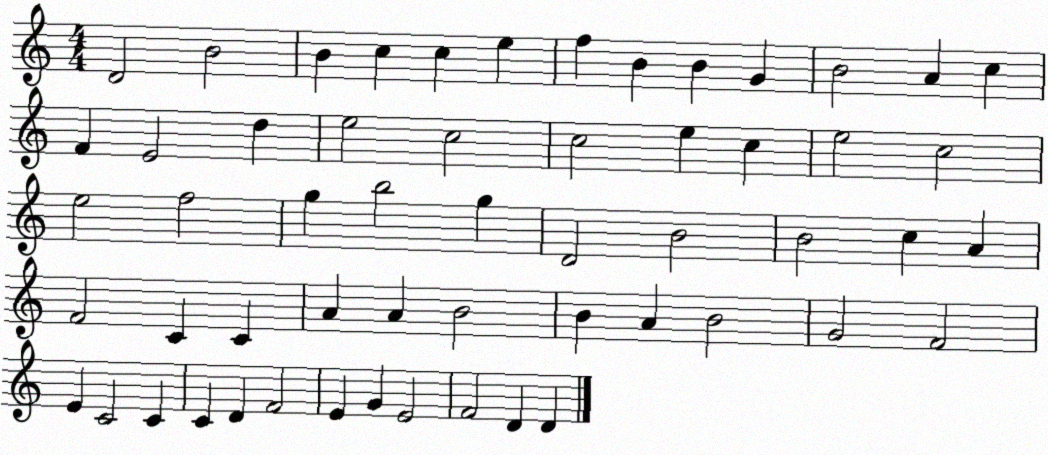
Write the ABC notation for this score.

X:1
T:
M:4/4
L:1/8
K:C
D4 B4 | B2 c2 c2 e2 | f2 B2 B2 G2 | B4 A2 c2 |
F2 E4 d2 | e4 c4 | c4 e2 c2 | e4 c4 |
e4 f4 | g2 b4 g2 | D4 B4 | B4 c2 A2 |
F4 C2 C2 | A2 A2 B4 | B2 A2 B4 | G4 F4 |
E2 C4 C2 | C2 D2 F4 | E2 G2 E4 | F4 D2 D2 |]